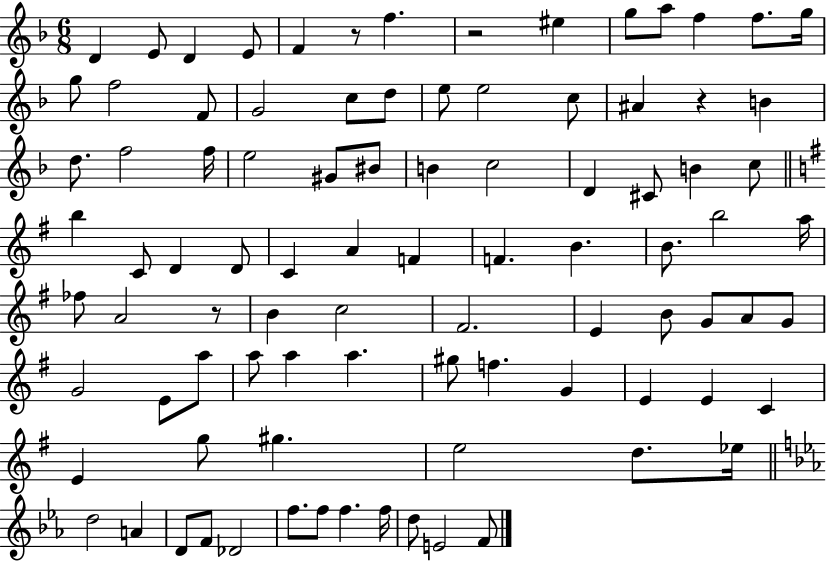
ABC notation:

X:1
T:
M:6/8
L:1/8
K:F
D2 E D2 E | F2 z f3 | z4 ^e2 | g a f2 f3/2 g/2 |
g f4 F | G4 c d | e e4 c | ^A2 z2 =B2 |
d3/2 f4 f/2 | e4 ^G ^B | =B2 c4 | D2 ^C =B2 =c ||
K:G
b2 C D2 D | C2 A2 =F2 | =F3 B3 | B3/2 b4 a/2 |
_f A4 z | B2 c4 | F6 | E2 B G A G |
G4 E a | a a2 a3 | ^g =f3 =G2 | E2 E2 C2 |
E2 g ^g3 | e4 d3/2 _e/2 ||
K:Cm
d4 =A2 | D F _D4 | f3/2 f f3 f/2 | d =E4 F |]